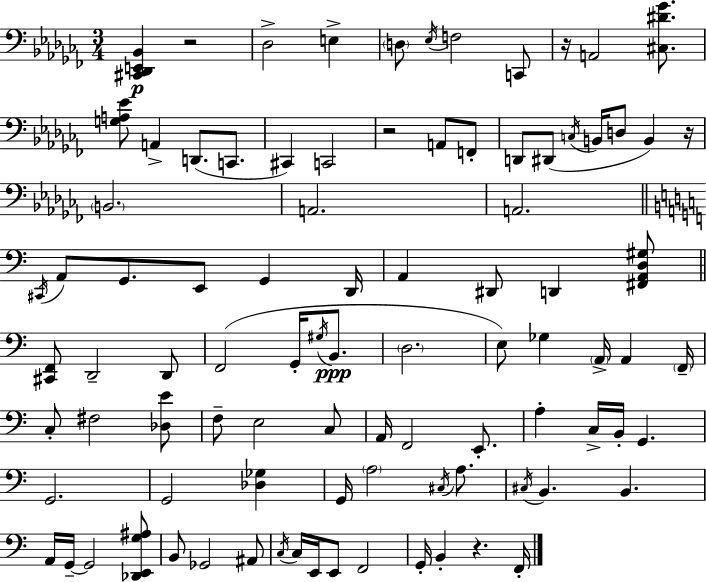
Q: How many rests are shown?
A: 5